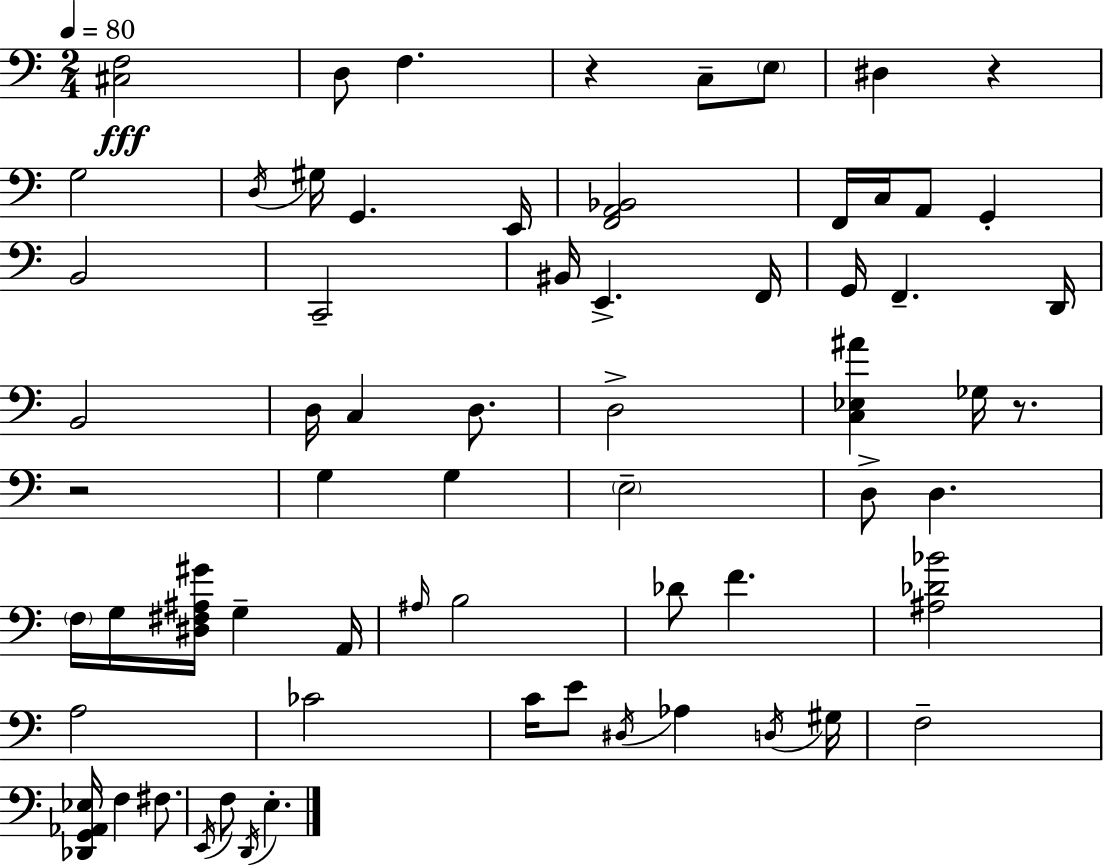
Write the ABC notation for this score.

X:1
T:
M:2/4
L:1/8
Q:1/4=80
K:C clef=bass
!fff![^C,F,]4 | D, F,3 | z2 !tenuto!C, E, | ^D,2 z2 |
G,4 | {/D,/2} ^G,/2 =G,,3 E,,/2 | [F,,A,,_B,,]4 | F,,/2 C,/2 A,, .G,,2 |
B,,4 | !tenuto!C,,4 | ^B,,/2 !accent!E,,3 F,,/2 | G,,/2 !tenuto!F,,3 D,,/2 |
B,,4 | D,/2 C,2 D,3/2 | !accent!D,4 | [C,_E,^A]2 _G,/2 z3/2 |
z4 | G,2 G,2 | !tenuto!E,4 | !accent!D, D,3 |
F,/2 G,/2 [^D,^F,^A,^G]/2 !tenuto!=G,2 =A,,/2 | {^A,/2} B,4 | _D F3 | [^A,_D_B]4 |
A,4 | _C4 | C/2 E {/^D,/2} _A,2 {/=D,/2} ^G,/2 | !tenuto!F,4 |
[_D,,G,,_A,,_E,]/2 F,2 ^F,3/2 | {/E,,/2} F, {/D,,/2} .E,3 |]